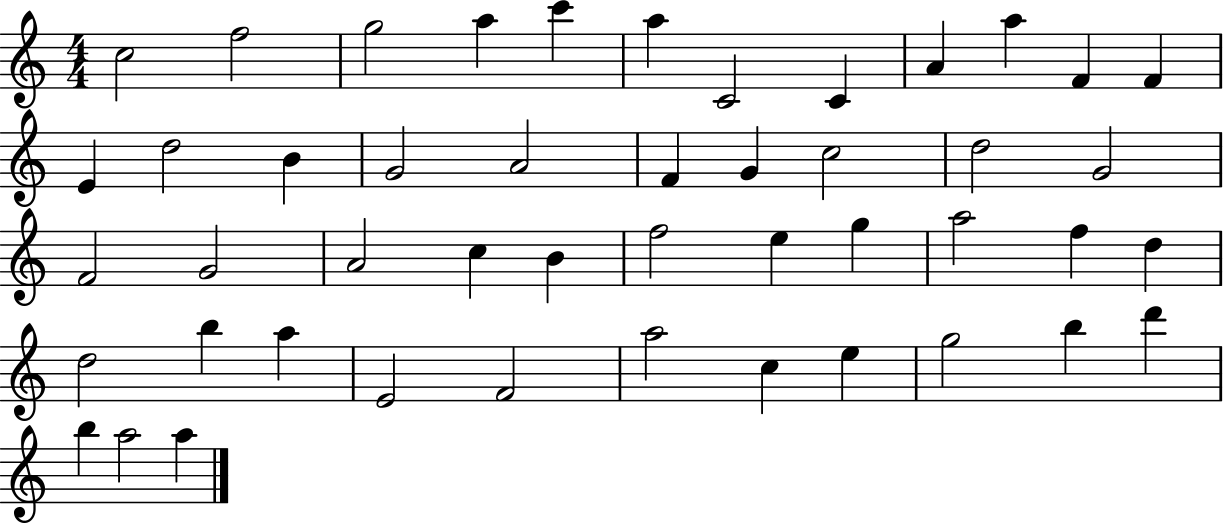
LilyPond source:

{
  \clef treble
  \numericTimeSignature
  \time 4/4
  \key c \major
  c''2 f''2 | g''2 a''4 c'''4 | a''4 c'2 c'4 | a'4 a''4 f'4 f'4 | \break e'4 d''2 b'4 | g'2 a'2 | f'4 g'4 c''2 | d''2 g'2 | \break f'2 g'2 | a'2 c''4 b'4 | f''2 e''4 g''4 | a''2 f''4 d''4 | \break d''2 b''4 a''4 | e'2 f'2 | a''2 c''4 e''4 | g''2 b''4 d'''4 | \break b''4 a''2 a''4 | \bar "|."
}